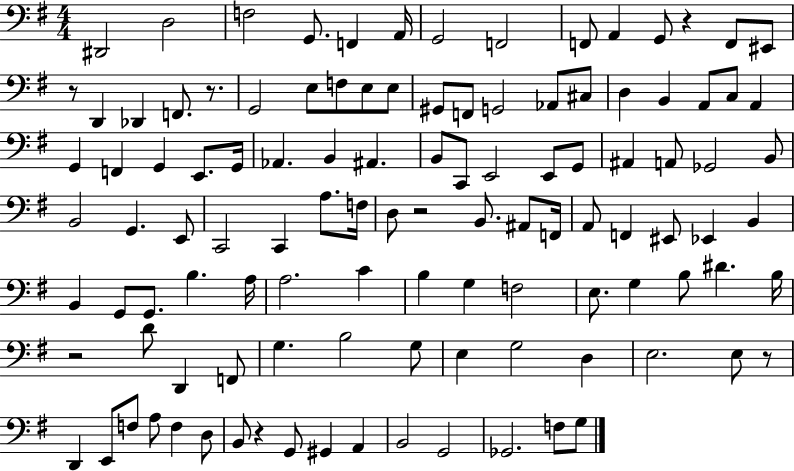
{
  \clef bass
  \numericTimeSignature
  \time 4/4
  \key g \major
  dis,2 d2 | f2 g,8. f,4 a,16 | g,2 f,2 | f,8 a,4 g,8 r4 f,8 eis,8 | \break r8 d,4 des,4 f,8. r8. | g,2 e8 f8 e8 e8 | gis,8 f,8 g,2 aes,8 cis8 | d4 b,4 a,8 c8 a,4 | \break g,4 f,4 g,4 e,8. g,16 | aes,4. b,4 ais,4. | b,8 c,8 e,2 e,8 g,8 | ais,4 a,8 ges,2 b,8 | \break b,2 g,4. e,8 | c,2 c,4 a8. f16 | d8 r2 b,8. ais,8 f,16 | a,8 f,4 eis,8 ees,4 b,4 | \break b,4 g,8 g,8. b4. a16 | a2. c'4 | b4 g4 f2 | e8. g4 b8 dis'4. b16 | \break r2 d'8 d,4 f,8 | g4. b2 g8 | e4 g2 d4 | e2. e8 r8 | \break d,4 e,8 f8 a8 f4 d8 | b,8 r4 g,8 gis,4 a,4 | b,2 g,2 | ges,2. f8 g8 | \break \bar "|."
}